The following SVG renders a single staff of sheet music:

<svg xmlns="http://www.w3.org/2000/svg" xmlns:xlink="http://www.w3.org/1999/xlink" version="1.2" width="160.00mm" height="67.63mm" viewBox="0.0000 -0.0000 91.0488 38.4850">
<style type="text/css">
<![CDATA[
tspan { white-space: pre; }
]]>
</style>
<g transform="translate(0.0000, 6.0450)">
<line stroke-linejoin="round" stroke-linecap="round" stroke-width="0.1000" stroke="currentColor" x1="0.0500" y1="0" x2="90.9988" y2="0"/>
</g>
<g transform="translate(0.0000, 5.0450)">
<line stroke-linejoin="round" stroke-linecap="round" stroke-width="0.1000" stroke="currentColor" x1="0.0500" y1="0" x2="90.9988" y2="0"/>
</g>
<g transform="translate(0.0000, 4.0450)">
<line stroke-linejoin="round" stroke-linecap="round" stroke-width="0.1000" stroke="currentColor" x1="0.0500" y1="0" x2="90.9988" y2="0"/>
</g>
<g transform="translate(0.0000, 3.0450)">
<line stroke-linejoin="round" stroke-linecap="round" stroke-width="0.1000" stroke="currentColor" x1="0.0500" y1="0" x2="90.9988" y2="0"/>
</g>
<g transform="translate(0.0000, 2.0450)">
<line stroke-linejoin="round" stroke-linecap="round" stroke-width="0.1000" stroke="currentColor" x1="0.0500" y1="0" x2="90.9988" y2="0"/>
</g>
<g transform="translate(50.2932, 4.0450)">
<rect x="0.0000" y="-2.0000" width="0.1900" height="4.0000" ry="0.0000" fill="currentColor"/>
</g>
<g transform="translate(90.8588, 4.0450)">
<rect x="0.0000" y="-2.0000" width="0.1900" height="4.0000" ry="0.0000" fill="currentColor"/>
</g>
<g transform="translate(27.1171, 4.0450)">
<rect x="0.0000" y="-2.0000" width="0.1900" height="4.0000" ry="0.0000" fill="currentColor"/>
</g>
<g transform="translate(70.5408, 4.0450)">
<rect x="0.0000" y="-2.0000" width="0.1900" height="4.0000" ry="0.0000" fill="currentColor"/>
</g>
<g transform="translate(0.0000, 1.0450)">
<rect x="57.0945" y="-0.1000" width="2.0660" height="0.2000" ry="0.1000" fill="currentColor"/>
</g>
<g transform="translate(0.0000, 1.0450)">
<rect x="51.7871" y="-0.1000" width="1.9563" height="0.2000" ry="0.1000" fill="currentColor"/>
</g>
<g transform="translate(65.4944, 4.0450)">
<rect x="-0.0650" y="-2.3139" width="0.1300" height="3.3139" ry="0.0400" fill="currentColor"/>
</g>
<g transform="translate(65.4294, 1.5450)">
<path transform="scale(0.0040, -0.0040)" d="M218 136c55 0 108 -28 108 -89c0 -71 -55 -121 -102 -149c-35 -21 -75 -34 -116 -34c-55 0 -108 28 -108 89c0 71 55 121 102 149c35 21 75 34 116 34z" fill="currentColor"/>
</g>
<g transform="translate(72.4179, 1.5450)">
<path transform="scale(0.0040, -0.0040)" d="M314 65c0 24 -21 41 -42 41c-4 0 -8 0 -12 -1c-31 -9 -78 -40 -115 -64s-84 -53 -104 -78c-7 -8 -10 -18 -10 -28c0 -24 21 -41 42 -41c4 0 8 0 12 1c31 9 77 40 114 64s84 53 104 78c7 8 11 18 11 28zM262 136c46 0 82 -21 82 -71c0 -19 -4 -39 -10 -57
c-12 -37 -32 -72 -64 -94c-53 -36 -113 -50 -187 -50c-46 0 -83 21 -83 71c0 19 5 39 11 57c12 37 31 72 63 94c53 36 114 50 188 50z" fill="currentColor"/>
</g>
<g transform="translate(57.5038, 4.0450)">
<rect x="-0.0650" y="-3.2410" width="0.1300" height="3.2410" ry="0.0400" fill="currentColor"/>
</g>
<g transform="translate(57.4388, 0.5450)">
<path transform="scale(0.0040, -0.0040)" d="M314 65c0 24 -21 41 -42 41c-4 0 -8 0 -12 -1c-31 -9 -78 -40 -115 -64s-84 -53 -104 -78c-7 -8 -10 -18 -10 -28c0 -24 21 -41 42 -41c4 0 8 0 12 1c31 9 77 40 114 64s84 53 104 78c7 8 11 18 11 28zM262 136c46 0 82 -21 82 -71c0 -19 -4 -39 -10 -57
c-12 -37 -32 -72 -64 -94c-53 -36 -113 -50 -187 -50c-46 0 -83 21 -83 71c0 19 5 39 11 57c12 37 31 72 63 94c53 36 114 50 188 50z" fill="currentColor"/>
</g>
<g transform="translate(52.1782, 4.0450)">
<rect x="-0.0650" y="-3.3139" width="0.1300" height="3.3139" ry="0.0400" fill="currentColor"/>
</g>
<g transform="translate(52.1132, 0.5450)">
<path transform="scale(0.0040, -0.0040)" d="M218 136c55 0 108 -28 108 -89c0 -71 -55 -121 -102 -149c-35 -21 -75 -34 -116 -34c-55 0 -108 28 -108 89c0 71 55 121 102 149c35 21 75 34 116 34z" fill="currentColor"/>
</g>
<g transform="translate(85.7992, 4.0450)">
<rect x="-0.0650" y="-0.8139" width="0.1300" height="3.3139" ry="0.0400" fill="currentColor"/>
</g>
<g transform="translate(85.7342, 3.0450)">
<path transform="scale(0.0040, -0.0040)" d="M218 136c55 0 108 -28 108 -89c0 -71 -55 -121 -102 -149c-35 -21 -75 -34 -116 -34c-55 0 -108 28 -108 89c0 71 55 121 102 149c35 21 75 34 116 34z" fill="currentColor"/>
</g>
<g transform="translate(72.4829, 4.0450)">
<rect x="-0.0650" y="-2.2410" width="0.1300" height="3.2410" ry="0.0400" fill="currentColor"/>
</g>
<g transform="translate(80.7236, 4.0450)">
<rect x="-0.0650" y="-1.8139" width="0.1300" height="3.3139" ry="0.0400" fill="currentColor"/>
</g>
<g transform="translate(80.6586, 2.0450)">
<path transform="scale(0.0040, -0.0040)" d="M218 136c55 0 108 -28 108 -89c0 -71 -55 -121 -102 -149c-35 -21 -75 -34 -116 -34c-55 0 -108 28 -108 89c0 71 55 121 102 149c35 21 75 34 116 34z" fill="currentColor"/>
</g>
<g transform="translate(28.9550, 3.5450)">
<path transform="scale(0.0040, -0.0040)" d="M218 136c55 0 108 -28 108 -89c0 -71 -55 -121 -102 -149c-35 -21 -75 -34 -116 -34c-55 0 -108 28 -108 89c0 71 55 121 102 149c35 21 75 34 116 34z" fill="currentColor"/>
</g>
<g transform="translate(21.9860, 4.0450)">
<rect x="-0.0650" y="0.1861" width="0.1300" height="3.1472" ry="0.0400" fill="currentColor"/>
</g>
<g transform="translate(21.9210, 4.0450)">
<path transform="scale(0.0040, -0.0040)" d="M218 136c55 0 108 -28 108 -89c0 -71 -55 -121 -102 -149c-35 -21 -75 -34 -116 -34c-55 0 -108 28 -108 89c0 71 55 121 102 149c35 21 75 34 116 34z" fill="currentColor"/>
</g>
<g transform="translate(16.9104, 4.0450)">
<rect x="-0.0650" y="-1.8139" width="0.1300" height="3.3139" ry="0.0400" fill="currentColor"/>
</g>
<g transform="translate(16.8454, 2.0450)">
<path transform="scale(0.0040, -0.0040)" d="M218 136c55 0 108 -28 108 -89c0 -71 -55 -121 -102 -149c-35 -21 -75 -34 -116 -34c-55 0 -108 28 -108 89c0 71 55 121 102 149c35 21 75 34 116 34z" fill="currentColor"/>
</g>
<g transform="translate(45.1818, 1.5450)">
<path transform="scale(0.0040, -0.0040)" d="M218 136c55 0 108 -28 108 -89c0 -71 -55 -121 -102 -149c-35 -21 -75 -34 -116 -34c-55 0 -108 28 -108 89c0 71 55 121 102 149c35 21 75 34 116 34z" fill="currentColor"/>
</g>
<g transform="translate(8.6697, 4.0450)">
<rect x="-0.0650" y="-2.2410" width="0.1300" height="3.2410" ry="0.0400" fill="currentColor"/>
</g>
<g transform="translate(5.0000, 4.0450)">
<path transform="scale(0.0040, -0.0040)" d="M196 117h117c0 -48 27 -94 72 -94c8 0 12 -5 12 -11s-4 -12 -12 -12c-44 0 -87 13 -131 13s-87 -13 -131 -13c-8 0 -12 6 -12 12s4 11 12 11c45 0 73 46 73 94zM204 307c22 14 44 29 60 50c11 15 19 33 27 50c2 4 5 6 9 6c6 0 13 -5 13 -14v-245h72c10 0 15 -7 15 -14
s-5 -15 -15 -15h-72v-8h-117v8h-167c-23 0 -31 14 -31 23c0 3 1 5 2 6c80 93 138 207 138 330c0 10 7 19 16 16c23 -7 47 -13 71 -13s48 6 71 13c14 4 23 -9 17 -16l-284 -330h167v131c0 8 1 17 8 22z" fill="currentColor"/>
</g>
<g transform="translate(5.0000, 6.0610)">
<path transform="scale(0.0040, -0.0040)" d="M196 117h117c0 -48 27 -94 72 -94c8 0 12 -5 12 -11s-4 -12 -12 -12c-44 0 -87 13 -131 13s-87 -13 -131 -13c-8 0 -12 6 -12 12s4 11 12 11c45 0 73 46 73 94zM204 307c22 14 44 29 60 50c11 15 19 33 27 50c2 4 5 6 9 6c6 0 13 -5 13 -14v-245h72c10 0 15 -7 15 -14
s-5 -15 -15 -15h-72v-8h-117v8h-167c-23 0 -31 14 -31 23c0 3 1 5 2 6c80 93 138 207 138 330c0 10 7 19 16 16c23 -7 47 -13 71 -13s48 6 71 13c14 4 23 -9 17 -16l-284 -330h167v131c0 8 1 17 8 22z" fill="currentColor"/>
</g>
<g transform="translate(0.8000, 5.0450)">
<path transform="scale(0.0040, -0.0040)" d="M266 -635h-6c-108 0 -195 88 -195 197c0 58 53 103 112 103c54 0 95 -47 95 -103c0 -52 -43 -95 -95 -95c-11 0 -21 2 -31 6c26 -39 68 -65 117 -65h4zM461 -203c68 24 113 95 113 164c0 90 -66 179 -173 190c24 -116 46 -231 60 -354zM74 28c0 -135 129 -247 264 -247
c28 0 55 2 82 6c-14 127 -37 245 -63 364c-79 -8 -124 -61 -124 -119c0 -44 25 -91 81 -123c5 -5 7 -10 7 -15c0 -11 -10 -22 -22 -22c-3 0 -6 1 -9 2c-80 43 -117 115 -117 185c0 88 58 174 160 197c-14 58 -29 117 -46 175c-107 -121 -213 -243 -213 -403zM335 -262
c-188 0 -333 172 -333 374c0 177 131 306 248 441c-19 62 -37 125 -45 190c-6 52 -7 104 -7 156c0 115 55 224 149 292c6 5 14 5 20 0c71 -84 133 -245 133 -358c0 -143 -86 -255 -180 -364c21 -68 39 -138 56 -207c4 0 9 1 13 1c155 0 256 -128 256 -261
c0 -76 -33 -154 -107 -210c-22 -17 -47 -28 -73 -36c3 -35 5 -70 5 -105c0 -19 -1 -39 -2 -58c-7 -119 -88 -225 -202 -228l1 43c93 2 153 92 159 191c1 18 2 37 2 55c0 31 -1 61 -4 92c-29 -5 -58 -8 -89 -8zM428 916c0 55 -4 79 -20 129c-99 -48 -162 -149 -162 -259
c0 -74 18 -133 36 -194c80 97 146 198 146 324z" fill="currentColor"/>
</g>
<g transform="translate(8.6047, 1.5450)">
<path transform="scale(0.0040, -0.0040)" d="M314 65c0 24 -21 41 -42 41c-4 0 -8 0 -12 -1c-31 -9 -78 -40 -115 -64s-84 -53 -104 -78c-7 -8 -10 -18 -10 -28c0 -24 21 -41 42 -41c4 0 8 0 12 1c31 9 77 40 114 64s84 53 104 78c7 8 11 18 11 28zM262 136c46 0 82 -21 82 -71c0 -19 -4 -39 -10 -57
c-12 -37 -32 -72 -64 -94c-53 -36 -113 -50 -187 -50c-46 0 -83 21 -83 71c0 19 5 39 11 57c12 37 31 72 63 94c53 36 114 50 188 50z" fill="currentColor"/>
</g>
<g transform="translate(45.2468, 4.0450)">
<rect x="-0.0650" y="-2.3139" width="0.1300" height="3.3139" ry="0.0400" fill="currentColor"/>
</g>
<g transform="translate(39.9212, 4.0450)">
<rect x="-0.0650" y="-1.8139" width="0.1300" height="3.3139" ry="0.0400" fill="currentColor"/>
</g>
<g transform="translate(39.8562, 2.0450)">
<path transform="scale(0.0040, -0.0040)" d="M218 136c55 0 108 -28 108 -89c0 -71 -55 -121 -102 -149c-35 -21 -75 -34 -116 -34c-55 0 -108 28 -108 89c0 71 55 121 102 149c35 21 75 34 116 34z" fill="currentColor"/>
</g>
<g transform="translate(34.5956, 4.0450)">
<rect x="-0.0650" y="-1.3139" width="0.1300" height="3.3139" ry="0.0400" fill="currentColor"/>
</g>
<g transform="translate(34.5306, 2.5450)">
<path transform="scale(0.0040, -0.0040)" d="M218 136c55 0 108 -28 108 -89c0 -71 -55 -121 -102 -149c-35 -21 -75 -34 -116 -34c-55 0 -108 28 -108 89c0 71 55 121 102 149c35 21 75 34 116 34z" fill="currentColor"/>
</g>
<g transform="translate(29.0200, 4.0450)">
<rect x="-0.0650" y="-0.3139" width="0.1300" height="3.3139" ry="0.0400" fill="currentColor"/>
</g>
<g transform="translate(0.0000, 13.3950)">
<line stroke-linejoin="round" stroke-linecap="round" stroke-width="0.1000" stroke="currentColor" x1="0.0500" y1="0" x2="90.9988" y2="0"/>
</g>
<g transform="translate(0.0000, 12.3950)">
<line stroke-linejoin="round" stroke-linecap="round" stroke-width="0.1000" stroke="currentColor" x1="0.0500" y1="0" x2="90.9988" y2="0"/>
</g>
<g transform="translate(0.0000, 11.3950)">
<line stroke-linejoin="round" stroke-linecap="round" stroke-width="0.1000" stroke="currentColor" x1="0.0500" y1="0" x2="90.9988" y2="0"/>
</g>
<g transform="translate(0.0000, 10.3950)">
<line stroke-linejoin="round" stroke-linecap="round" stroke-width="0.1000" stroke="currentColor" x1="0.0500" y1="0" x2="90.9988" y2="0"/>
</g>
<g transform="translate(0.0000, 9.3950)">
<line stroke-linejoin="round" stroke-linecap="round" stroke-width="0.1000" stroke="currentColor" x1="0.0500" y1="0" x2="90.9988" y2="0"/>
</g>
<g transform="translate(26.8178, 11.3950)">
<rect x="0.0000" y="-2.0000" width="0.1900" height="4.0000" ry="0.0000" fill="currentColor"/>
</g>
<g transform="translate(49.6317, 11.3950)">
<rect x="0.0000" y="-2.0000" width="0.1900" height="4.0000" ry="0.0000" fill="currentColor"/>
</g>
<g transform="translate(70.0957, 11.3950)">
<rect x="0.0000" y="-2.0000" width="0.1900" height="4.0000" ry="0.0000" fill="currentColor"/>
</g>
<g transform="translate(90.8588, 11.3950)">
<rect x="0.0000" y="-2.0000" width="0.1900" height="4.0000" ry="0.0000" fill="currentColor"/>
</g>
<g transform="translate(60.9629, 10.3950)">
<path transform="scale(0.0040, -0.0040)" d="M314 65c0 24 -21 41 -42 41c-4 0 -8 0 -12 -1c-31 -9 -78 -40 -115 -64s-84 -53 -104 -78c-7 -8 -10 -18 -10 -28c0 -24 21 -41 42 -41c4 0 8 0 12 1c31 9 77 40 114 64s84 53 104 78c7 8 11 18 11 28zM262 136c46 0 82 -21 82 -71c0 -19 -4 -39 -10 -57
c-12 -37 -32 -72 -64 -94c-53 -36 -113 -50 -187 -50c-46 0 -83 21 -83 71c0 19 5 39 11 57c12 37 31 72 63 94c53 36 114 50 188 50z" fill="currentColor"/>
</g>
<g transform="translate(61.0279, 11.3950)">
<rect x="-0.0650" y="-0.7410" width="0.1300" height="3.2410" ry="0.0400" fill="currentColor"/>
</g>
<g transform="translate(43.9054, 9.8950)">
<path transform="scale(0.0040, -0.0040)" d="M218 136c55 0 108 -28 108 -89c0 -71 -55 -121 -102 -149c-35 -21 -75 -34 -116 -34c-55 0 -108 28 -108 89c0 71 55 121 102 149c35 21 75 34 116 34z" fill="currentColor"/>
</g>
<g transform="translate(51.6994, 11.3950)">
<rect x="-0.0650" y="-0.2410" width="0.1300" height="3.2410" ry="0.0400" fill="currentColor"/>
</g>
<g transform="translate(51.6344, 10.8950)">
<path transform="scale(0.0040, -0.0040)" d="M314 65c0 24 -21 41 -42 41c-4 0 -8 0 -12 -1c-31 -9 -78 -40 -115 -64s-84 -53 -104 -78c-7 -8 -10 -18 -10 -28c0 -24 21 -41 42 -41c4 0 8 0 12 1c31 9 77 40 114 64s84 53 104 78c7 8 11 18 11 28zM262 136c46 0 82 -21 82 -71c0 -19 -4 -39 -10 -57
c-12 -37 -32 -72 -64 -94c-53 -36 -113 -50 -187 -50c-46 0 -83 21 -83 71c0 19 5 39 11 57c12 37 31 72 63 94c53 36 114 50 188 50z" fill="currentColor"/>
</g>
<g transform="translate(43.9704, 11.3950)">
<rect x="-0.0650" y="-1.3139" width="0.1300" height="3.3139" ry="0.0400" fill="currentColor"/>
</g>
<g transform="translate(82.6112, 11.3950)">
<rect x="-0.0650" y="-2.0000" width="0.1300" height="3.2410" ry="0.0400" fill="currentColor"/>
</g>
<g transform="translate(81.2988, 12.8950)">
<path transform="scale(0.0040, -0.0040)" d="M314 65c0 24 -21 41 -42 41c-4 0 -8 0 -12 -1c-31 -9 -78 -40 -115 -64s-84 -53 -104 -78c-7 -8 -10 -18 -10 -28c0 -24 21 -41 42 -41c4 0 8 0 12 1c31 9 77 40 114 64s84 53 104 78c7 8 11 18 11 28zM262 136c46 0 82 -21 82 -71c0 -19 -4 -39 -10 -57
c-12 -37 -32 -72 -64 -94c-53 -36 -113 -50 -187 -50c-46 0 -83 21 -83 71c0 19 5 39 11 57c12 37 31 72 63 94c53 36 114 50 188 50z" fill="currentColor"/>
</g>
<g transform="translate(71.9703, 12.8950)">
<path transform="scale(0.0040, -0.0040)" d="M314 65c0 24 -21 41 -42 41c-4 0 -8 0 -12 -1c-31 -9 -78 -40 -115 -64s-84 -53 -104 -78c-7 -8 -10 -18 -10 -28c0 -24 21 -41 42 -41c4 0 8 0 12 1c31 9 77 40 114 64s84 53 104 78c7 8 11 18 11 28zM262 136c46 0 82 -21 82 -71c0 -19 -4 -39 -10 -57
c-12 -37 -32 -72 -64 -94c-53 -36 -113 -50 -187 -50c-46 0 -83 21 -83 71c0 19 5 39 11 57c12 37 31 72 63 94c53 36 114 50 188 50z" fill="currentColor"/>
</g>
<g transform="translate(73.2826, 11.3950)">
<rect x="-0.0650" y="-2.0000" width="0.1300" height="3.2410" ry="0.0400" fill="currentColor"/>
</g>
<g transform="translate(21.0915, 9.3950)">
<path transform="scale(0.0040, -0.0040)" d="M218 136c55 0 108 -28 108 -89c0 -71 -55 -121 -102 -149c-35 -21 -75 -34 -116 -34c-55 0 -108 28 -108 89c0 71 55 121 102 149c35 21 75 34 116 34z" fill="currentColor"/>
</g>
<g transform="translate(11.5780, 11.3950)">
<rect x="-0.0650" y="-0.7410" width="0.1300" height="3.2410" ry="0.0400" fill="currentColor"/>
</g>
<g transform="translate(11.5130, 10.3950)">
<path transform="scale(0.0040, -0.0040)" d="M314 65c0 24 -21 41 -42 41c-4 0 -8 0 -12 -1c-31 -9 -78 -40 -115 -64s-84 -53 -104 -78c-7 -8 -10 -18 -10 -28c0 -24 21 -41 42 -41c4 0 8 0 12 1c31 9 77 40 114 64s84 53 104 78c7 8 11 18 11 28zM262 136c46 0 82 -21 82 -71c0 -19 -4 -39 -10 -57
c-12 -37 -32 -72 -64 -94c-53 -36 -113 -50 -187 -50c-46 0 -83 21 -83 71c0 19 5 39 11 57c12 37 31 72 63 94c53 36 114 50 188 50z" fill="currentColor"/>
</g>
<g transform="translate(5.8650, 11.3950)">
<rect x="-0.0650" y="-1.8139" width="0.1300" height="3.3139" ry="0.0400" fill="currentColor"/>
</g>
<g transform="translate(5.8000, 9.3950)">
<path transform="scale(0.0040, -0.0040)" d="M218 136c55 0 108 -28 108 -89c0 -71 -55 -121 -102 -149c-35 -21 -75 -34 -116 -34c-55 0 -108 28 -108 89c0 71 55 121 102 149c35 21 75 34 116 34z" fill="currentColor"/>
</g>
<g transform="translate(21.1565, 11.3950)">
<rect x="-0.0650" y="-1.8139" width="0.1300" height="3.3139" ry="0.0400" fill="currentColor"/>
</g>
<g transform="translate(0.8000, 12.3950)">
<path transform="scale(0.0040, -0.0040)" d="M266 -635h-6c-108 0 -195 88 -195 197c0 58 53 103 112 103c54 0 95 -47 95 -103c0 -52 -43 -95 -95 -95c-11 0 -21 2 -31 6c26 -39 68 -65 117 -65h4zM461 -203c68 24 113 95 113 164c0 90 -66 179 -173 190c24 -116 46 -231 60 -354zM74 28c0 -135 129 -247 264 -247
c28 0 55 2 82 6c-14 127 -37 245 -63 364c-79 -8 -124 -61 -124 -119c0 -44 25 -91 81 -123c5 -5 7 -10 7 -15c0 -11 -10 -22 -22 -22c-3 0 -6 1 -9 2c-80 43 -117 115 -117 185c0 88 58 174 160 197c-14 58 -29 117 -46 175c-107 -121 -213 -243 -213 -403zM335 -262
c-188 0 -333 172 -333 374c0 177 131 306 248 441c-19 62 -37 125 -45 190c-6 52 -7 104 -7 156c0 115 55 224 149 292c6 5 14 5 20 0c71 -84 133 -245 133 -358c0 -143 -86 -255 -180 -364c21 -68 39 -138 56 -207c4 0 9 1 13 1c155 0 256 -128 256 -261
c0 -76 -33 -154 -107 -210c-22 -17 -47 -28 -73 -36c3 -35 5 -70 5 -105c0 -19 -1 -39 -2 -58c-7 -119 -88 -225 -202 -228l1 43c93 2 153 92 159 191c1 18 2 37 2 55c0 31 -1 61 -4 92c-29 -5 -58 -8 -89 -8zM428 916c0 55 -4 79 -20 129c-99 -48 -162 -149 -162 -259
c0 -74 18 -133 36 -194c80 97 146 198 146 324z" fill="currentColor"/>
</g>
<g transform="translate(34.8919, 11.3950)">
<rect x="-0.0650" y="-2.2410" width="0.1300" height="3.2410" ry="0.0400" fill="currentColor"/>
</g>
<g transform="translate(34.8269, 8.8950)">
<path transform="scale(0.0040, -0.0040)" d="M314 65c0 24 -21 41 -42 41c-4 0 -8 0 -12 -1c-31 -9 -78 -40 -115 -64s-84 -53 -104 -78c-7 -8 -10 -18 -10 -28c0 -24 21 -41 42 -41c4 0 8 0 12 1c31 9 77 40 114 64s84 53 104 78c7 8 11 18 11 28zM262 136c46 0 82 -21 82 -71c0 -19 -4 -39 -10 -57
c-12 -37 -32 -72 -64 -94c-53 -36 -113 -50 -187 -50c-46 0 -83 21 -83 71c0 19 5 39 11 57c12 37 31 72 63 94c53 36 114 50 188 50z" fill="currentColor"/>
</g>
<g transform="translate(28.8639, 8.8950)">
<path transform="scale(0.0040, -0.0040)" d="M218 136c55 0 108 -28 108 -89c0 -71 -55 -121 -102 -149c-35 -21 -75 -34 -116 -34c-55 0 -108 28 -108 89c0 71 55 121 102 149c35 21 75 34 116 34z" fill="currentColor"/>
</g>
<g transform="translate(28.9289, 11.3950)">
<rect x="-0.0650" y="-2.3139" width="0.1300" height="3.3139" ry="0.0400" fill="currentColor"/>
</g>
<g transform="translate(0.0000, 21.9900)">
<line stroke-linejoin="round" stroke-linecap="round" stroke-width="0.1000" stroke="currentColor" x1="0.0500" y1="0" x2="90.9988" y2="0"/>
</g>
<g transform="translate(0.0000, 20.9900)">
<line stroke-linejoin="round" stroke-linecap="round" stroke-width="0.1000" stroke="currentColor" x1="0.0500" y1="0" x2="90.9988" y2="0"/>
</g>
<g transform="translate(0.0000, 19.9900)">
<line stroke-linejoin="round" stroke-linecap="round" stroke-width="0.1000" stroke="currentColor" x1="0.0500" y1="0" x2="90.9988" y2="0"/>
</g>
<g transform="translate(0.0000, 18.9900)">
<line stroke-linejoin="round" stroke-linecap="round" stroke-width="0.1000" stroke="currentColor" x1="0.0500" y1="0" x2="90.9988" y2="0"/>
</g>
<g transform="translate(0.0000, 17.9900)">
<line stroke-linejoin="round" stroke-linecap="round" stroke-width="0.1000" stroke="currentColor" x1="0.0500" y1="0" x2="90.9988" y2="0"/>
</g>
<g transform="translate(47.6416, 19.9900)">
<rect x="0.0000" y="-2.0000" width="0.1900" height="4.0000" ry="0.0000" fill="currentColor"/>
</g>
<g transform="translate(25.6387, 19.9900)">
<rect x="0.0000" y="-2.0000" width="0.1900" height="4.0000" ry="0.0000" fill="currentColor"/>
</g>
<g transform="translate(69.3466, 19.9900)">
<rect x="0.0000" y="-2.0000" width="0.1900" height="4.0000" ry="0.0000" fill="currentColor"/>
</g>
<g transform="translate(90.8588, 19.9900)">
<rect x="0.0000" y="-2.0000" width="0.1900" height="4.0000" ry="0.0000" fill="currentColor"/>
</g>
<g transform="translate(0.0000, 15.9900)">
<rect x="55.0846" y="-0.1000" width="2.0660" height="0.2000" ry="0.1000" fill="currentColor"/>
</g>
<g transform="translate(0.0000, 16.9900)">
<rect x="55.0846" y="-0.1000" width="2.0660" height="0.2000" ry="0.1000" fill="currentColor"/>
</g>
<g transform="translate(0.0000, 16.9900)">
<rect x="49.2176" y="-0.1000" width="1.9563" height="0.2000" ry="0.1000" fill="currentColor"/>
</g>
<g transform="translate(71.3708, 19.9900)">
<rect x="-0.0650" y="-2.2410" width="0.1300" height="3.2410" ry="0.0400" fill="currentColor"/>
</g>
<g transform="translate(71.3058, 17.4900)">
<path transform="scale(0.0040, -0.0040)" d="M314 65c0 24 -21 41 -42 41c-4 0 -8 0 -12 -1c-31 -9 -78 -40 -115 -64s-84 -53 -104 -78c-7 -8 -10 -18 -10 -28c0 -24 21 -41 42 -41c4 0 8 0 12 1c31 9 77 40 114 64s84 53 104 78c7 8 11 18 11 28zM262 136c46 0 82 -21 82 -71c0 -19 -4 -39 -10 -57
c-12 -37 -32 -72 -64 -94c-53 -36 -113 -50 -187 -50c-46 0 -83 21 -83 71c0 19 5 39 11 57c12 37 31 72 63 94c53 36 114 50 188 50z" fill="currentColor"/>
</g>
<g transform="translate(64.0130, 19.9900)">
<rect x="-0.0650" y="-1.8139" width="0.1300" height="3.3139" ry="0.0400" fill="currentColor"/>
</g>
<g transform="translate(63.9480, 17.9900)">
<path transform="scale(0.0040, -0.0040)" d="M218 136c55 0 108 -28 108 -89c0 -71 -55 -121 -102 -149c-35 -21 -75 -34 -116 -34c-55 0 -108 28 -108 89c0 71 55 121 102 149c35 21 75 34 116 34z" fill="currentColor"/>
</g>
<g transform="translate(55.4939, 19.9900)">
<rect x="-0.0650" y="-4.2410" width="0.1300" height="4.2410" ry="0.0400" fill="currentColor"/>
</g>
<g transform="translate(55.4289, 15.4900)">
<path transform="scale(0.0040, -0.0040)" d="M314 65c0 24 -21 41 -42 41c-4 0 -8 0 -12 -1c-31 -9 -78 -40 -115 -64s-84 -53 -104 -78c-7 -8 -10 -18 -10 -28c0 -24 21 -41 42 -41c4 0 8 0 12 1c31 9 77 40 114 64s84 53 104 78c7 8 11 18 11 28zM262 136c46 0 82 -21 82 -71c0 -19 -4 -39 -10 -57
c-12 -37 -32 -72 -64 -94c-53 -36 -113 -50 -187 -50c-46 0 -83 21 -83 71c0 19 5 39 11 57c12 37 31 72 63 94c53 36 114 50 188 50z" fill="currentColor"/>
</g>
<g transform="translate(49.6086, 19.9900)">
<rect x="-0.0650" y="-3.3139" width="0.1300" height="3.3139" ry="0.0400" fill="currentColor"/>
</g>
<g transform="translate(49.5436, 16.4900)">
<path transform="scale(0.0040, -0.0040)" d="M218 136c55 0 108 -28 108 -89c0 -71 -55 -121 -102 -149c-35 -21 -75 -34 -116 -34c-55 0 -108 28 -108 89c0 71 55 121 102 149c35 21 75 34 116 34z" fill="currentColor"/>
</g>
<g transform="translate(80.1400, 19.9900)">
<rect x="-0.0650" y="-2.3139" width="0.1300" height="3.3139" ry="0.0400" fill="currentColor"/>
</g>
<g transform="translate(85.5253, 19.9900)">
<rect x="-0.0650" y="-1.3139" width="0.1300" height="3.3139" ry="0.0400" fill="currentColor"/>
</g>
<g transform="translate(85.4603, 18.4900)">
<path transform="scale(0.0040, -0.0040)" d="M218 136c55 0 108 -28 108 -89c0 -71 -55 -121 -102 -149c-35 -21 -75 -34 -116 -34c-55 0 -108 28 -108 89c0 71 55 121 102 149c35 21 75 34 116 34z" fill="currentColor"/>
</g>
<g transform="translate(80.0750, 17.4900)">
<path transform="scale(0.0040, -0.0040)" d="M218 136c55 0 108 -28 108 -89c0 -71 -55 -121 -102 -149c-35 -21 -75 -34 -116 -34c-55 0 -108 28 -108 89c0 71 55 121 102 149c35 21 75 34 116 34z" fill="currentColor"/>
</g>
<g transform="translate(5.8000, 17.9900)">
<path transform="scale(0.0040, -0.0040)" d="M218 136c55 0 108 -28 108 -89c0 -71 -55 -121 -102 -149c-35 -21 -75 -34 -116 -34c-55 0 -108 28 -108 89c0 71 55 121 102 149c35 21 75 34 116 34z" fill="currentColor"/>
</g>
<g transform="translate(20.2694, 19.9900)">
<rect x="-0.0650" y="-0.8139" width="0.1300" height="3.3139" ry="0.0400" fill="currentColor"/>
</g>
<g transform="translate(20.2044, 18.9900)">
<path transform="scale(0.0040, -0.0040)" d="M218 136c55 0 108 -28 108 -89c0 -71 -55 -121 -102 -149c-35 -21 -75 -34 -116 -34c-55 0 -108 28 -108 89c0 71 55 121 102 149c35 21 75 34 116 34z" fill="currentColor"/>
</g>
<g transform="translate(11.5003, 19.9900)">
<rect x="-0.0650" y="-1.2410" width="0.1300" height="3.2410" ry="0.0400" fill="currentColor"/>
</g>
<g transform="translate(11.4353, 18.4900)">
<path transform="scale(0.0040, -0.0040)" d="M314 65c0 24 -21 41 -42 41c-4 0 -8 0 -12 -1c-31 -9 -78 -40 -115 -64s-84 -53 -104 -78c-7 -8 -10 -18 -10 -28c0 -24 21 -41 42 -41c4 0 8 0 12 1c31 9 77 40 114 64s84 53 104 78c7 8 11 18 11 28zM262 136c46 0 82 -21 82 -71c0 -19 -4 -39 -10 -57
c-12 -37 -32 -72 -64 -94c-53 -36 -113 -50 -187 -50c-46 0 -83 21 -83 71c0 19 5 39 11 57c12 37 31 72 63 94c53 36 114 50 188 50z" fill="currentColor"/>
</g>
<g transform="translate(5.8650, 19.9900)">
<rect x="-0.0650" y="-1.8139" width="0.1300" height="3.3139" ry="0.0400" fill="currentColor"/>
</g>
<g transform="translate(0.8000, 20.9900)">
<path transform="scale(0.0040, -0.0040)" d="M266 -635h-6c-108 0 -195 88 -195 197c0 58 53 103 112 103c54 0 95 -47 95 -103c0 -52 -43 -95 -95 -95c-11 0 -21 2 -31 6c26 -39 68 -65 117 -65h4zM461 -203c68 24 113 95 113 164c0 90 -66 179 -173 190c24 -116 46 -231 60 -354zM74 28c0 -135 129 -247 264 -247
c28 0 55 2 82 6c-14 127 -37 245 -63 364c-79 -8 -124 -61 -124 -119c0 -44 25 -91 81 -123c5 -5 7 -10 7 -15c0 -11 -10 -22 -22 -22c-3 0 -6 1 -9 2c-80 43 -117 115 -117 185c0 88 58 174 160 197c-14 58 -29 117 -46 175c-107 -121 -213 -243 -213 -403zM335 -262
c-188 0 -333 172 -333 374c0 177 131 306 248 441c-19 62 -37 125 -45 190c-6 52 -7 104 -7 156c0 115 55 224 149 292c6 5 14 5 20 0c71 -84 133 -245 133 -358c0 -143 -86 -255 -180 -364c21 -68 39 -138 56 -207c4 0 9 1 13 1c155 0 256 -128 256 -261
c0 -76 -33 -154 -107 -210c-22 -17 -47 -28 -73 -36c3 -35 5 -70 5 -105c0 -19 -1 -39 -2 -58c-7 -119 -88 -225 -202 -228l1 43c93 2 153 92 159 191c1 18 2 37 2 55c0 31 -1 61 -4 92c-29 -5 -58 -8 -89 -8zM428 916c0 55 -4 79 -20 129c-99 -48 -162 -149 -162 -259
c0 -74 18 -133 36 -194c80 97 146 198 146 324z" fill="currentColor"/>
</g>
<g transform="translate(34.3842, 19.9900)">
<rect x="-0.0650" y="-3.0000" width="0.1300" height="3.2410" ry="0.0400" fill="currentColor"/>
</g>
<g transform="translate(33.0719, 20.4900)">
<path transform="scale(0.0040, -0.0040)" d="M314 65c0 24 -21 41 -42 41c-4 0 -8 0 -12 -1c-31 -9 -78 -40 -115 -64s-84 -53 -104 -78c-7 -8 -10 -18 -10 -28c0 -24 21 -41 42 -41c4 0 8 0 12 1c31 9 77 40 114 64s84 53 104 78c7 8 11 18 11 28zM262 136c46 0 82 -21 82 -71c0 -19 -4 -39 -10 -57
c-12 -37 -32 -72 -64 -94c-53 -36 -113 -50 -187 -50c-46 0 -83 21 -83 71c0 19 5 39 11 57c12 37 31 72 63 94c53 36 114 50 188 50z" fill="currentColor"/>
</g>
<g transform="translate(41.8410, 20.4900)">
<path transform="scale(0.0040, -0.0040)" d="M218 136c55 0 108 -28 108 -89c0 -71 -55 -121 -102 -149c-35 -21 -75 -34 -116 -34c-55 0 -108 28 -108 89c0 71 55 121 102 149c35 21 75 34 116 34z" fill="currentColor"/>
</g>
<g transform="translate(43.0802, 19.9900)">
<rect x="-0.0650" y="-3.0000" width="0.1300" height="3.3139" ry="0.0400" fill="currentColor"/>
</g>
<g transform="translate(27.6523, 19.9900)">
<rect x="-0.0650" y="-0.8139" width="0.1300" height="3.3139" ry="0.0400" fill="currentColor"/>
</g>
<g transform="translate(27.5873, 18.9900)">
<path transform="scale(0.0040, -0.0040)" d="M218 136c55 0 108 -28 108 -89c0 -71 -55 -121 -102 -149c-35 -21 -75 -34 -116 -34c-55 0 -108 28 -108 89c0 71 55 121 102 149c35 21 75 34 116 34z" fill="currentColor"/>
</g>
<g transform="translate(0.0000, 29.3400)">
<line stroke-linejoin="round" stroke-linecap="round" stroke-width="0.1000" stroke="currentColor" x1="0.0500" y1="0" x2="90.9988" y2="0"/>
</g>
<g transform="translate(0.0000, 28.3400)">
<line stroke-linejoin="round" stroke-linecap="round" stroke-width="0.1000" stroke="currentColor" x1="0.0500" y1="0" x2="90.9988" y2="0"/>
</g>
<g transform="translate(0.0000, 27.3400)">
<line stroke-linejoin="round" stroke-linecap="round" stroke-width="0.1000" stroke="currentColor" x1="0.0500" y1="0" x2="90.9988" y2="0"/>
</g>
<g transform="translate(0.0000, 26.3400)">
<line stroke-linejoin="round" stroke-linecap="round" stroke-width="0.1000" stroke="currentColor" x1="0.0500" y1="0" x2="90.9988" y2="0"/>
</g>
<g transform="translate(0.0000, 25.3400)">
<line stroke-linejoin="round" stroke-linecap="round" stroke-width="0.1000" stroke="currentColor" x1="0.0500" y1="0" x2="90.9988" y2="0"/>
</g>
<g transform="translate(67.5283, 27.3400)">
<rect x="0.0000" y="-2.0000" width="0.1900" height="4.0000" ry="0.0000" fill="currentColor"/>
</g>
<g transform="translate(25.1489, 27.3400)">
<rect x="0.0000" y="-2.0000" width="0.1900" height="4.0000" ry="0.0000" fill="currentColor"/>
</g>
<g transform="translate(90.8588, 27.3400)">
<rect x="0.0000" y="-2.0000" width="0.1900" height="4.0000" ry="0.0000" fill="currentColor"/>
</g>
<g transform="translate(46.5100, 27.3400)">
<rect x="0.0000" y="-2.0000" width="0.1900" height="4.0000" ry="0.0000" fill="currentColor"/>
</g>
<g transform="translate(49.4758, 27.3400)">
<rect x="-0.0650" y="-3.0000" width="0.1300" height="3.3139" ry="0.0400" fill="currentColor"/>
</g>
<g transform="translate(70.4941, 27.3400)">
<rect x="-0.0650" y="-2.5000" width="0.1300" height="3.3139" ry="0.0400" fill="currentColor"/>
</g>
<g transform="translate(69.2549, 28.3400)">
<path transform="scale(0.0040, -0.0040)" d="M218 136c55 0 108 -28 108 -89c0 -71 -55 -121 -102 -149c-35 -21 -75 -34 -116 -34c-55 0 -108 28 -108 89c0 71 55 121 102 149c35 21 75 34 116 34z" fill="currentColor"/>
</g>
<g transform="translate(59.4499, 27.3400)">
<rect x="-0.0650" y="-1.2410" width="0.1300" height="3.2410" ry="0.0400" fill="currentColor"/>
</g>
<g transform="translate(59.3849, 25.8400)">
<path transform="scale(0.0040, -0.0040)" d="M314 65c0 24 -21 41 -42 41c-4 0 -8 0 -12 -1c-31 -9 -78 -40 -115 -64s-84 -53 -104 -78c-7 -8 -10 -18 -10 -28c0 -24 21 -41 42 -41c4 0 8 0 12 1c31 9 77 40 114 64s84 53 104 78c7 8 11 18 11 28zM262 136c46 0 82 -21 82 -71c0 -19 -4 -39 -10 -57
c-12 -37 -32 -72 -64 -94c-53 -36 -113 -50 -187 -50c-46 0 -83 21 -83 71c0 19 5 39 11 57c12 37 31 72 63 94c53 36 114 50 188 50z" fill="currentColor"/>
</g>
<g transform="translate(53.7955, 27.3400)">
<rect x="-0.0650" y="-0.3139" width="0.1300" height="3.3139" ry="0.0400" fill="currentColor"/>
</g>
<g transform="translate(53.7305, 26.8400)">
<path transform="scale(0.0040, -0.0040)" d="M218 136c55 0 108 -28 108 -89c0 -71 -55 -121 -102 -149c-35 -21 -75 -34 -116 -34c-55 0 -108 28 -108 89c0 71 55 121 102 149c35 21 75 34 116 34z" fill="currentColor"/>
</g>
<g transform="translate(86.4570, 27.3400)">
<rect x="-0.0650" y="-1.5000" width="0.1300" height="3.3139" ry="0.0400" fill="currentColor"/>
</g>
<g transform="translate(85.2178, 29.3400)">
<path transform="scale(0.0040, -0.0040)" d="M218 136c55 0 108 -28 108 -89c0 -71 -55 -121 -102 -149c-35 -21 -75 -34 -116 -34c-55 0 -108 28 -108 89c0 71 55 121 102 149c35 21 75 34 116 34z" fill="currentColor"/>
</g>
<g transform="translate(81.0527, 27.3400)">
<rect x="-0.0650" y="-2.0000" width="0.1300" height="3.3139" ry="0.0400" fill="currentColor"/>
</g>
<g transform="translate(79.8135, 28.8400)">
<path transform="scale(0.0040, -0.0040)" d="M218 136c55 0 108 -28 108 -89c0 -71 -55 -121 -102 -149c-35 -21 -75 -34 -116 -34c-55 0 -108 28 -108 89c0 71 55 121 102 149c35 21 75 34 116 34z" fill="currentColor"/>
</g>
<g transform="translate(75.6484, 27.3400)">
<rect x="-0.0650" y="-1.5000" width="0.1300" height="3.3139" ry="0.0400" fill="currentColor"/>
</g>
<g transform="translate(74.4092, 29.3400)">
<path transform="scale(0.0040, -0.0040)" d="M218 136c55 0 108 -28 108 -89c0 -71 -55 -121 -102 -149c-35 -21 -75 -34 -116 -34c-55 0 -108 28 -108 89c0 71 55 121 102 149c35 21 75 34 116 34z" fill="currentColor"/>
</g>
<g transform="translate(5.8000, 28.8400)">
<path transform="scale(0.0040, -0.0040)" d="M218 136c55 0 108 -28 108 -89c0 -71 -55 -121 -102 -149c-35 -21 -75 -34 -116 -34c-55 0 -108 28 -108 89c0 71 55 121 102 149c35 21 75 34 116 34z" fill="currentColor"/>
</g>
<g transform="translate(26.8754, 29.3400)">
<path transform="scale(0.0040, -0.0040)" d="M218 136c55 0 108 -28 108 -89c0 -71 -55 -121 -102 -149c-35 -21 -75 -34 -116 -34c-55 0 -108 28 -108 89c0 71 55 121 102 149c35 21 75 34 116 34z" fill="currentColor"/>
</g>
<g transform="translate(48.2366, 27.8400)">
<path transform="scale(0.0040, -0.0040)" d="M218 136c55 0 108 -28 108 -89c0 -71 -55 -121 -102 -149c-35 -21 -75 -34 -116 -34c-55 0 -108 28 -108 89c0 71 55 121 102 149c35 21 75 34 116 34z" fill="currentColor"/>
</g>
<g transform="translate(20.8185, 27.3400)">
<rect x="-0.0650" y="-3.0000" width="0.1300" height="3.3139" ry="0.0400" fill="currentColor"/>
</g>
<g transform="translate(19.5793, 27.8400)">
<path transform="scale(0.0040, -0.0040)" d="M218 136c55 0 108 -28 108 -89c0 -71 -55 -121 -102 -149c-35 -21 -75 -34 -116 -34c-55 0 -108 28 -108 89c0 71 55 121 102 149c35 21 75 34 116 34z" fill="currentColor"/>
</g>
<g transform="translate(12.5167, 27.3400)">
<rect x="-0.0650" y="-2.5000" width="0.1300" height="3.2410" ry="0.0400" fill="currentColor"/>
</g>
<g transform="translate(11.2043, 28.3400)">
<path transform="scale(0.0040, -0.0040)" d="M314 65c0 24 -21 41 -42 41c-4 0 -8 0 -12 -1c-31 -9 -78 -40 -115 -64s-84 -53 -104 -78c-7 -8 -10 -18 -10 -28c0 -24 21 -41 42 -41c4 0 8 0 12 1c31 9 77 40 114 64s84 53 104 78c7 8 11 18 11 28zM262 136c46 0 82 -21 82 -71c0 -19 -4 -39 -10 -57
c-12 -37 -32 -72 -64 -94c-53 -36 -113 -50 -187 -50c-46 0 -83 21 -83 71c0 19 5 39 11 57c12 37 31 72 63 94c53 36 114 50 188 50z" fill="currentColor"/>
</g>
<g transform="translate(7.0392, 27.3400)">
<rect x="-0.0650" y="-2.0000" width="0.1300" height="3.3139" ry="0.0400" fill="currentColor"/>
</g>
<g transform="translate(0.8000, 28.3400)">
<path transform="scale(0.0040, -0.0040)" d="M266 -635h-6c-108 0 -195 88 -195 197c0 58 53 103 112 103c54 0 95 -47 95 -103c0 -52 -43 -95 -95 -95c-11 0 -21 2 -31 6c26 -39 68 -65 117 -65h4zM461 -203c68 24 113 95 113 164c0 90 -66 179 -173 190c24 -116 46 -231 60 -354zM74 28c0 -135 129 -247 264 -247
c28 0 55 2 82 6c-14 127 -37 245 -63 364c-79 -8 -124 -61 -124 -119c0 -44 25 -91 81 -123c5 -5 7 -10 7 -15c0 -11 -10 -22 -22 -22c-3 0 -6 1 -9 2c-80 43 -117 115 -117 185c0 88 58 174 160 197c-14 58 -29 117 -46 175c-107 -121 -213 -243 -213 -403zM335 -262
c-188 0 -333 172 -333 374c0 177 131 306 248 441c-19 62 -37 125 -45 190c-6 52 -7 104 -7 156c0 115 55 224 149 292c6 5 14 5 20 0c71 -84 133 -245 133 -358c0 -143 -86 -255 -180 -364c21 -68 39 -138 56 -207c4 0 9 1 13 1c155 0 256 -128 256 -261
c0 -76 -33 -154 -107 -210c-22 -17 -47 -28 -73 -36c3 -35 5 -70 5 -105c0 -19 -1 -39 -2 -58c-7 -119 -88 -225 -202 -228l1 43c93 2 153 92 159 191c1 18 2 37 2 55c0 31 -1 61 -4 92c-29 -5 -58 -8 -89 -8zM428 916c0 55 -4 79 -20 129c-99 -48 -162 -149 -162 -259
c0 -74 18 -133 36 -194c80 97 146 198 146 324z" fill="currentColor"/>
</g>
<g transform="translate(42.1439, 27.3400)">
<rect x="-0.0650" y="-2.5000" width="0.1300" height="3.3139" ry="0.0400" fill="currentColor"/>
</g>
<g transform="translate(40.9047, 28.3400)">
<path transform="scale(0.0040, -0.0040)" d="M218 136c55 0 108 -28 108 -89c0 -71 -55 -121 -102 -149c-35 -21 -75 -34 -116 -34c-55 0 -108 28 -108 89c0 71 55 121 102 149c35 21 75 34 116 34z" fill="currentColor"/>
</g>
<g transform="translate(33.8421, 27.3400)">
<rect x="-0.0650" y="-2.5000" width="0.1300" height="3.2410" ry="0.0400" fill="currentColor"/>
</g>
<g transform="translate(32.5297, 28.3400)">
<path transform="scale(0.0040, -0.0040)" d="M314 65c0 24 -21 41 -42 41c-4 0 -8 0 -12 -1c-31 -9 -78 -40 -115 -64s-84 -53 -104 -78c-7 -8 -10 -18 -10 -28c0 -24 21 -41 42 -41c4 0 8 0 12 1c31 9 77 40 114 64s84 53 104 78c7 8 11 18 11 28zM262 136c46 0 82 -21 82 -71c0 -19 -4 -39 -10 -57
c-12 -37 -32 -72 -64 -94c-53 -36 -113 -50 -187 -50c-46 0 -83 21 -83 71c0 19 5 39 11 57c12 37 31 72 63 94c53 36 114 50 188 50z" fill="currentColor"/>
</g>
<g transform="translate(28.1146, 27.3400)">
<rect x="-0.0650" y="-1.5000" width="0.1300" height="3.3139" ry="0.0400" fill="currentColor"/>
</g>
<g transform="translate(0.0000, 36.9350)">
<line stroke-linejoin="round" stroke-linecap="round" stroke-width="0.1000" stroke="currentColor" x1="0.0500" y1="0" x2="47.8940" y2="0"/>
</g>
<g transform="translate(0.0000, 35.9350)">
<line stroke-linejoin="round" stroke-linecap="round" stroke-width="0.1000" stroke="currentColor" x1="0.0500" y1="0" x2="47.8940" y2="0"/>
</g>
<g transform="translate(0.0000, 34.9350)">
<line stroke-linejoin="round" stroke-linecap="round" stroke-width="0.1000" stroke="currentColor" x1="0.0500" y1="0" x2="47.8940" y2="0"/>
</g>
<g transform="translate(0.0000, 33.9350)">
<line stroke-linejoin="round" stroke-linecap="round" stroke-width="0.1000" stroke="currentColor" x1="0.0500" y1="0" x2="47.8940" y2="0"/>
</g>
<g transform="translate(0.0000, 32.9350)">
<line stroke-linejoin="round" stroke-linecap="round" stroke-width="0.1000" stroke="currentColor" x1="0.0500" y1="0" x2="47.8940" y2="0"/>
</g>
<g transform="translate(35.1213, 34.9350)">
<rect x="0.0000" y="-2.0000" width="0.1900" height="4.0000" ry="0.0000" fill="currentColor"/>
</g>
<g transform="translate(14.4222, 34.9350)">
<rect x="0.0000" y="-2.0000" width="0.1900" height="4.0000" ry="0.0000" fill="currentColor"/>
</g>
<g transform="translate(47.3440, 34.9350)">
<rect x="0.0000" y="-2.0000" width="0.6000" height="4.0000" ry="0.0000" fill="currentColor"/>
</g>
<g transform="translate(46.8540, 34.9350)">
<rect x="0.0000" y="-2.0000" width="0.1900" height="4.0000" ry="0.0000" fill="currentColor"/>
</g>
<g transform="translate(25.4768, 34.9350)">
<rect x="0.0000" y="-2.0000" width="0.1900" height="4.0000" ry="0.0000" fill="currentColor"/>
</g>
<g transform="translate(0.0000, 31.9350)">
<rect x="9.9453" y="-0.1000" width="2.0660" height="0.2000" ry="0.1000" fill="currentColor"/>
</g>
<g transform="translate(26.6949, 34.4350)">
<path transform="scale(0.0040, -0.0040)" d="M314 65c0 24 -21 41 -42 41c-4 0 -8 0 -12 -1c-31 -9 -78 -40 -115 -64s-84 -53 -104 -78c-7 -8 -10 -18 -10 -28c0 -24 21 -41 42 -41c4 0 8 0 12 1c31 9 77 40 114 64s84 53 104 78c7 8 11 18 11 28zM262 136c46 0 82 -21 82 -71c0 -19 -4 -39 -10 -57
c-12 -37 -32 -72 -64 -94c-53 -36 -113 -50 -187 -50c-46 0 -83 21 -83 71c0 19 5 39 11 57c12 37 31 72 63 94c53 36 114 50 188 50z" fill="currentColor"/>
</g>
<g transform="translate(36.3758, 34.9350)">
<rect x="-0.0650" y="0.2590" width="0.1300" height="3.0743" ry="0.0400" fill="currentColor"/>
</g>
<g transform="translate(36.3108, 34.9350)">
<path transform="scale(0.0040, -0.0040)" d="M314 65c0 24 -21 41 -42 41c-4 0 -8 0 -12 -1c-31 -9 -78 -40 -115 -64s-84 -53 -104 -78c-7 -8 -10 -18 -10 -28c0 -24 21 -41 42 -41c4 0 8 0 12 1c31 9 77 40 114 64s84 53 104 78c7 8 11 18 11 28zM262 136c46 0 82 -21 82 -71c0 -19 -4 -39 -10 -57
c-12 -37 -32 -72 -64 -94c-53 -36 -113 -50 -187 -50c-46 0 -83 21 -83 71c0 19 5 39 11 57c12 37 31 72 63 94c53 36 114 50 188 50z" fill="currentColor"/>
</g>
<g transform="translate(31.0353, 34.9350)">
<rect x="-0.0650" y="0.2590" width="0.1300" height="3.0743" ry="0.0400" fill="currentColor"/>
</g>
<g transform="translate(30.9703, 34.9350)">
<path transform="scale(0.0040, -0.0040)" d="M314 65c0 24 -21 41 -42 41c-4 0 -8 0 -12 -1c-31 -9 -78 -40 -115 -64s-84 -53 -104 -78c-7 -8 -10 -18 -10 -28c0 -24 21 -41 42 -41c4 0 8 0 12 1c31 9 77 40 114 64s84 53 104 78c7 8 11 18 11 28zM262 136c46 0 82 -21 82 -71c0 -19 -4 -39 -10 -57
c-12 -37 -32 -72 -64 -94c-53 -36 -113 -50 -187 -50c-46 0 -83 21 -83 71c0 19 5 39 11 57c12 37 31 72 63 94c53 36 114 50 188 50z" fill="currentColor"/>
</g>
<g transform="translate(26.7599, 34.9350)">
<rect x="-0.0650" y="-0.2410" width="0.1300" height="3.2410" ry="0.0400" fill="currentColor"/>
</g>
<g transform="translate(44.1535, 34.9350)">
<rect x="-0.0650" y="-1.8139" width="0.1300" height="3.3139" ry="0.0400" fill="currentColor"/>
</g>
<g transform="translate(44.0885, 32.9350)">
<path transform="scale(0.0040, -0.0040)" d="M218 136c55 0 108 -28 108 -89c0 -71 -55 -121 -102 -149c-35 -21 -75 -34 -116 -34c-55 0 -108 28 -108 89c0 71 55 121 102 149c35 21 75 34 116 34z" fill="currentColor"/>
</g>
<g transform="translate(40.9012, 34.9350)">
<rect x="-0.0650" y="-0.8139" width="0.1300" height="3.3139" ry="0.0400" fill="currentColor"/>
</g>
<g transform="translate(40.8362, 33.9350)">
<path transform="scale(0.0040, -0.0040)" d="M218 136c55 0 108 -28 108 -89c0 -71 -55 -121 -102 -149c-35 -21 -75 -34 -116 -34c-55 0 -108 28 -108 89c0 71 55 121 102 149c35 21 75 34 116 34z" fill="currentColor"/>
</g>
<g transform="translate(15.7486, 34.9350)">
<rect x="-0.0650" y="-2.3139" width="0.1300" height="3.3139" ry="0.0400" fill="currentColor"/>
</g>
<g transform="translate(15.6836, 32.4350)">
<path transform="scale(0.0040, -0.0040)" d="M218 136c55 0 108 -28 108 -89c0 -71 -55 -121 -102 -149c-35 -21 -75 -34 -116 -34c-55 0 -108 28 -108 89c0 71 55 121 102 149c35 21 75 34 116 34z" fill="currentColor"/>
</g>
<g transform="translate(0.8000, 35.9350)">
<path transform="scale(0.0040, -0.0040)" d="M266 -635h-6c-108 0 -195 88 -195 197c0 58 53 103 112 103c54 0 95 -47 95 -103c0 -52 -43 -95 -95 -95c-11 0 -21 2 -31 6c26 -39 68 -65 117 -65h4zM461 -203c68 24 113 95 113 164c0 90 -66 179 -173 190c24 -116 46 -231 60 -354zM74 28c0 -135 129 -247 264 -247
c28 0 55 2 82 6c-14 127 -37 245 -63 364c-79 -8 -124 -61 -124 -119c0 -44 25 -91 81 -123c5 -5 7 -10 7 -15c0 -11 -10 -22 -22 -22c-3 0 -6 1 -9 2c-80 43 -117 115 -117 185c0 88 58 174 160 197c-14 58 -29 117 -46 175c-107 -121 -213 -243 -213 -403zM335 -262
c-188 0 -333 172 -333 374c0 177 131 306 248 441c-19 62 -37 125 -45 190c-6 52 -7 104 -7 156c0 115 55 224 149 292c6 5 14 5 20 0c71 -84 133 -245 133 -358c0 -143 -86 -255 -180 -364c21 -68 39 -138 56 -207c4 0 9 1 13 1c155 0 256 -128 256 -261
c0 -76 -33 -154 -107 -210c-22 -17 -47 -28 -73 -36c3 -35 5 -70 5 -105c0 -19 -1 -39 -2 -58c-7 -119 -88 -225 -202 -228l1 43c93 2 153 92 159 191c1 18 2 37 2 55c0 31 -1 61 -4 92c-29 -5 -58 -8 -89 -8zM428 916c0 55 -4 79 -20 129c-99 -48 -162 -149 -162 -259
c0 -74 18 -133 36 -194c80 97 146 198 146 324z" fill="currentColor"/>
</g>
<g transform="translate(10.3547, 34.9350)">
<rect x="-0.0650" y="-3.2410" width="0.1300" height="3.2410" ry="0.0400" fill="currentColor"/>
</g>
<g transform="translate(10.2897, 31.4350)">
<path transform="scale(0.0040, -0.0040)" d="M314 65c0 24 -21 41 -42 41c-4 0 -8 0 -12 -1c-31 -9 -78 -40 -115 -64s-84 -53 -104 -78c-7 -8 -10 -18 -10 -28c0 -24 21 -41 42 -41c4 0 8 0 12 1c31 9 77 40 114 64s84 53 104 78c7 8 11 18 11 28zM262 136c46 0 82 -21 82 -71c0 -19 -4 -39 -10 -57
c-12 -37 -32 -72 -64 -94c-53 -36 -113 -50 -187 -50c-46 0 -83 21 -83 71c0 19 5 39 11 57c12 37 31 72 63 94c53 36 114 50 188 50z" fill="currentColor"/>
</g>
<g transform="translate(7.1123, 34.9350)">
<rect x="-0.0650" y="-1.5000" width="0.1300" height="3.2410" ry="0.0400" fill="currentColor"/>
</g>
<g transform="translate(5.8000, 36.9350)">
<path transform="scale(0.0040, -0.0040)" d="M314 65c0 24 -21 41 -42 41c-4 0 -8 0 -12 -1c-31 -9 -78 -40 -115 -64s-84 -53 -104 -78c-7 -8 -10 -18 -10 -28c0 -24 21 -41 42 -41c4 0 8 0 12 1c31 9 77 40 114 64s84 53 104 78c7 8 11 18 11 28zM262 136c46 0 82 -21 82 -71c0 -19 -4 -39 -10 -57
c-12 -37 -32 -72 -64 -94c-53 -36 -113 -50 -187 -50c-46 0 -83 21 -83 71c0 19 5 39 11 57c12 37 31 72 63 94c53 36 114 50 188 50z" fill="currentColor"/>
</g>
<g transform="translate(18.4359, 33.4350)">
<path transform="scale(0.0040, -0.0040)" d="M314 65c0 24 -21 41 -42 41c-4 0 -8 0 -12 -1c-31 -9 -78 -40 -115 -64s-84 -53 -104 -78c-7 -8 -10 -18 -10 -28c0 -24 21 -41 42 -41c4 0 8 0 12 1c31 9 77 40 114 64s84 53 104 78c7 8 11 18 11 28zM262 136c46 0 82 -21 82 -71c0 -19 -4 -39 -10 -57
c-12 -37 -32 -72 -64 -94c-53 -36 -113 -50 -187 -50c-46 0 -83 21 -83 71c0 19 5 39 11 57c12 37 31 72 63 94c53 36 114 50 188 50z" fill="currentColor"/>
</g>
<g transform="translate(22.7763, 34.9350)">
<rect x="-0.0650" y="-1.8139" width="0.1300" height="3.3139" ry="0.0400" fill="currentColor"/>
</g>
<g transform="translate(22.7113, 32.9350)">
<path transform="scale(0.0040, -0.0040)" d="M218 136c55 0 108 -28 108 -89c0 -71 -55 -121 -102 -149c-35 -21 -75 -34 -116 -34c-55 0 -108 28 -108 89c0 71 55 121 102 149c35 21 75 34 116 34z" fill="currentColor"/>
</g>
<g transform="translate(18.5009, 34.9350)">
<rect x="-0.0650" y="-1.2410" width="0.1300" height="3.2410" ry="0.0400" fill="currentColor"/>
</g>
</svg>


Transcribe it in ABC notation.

X:1
T:
M:4/4
L:1/8
K:C
g4 f2 B2 | c2 e2 f2 g2 | b2 b4 g2 | g4 f2 d2 |
f2 d4 f2 | g2 g4 e2 | c4 d4 | F4 F4 |
f2 e4 d2 | d2 A4 A2 | b2 d'4 f2 | g4 g2 e2 |
F2 G4 A2 | E2 G4 G2 | A2 c2 e4 | G2 E2 F2 E2 |
E4 b4 | g2 e4 f2 | c4 B4 | B4 d2 f2 |]